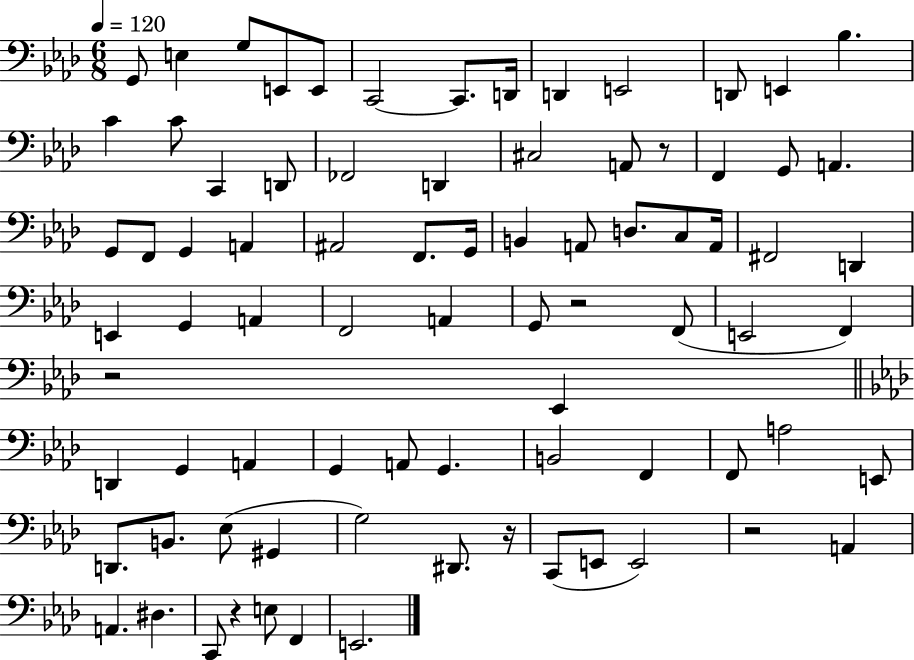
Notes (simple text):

G2/e E3/q G3/e E2/e E2/e C2/h C2/e. D2/s D2/q E2/h D2/e E2/q Bb3/q. C4/q C4/e C2/q D2/e Fb2/h D2/q C#3/h A2/e R/e F2/q G2/e A2/q. G2/e F2/e G2/q A2/q A#2/h F2/e. G2/s B2/q A2/e D3/e. C3/e A2/s F#2/h D2/q E2/q G2/q A2/q F2/h A2/q G2/e R/h F2/e E2/h F2/q R/h Eb2/q D2/q G2/q A2/q G2/q A2/e G2/q. B2/h F2/q F2/e A3/h E2/e D2/e. B2/e. Eb3/e G#2/q G3/h D#2/e. R/s C2/e E2/e E2/h R/h A2/q A2/q. D#3/q. C2/e R/q E3/e F2/q E2/h.